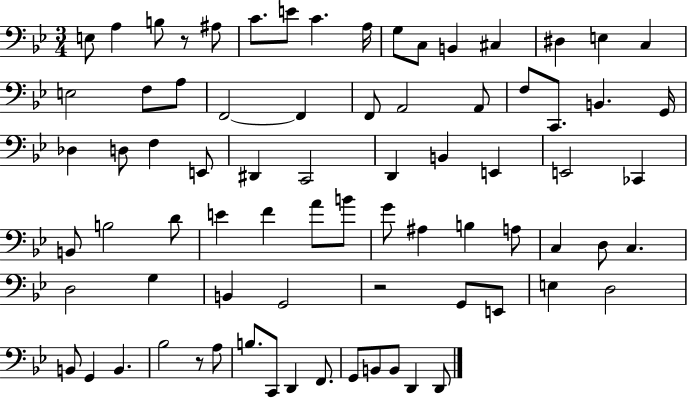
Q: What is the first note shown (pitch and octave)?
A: E3